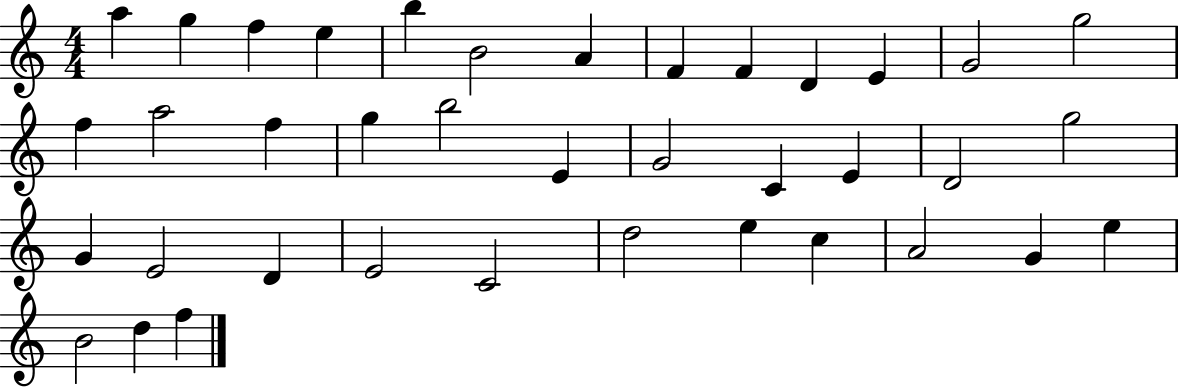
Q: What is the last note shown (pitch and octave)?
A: F5